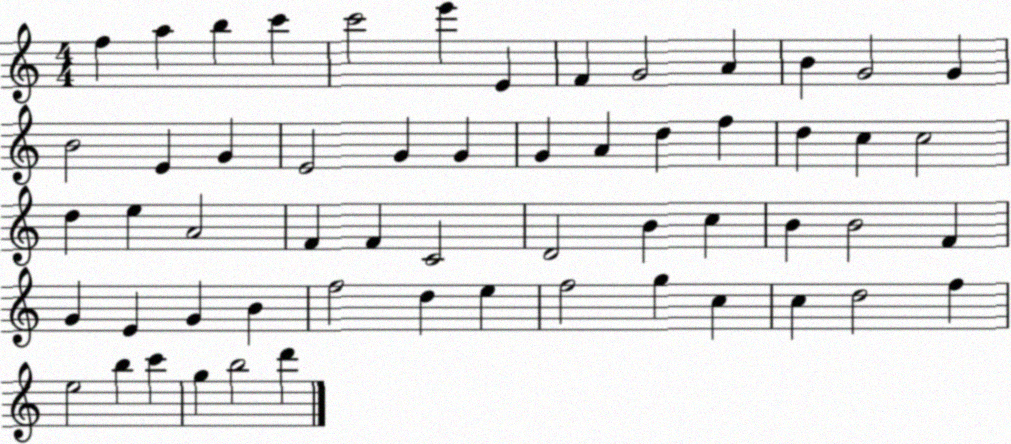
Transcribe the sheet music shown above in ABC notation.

X:1
T:
M:4/4
L:1/8
K:C
f2 a2 b2 c'2 | c'4 e'2 E2 | F2 G4 A2 | B2 G4 G2 |
B4 E2 G2 | E4 G2 G2 | G2 A2 d2 f2 | d2 c2 c4 |
d2 e2 A4 | F2 F2 C4 | D4 B2 c2 | B2 B4 F2 |
G2 E2 G2 B2 | f4 d2 e2 | f4 g2 c2 | c2 d4 f2 |
e4 b2 c'2 | g2 b4 d'2 |]